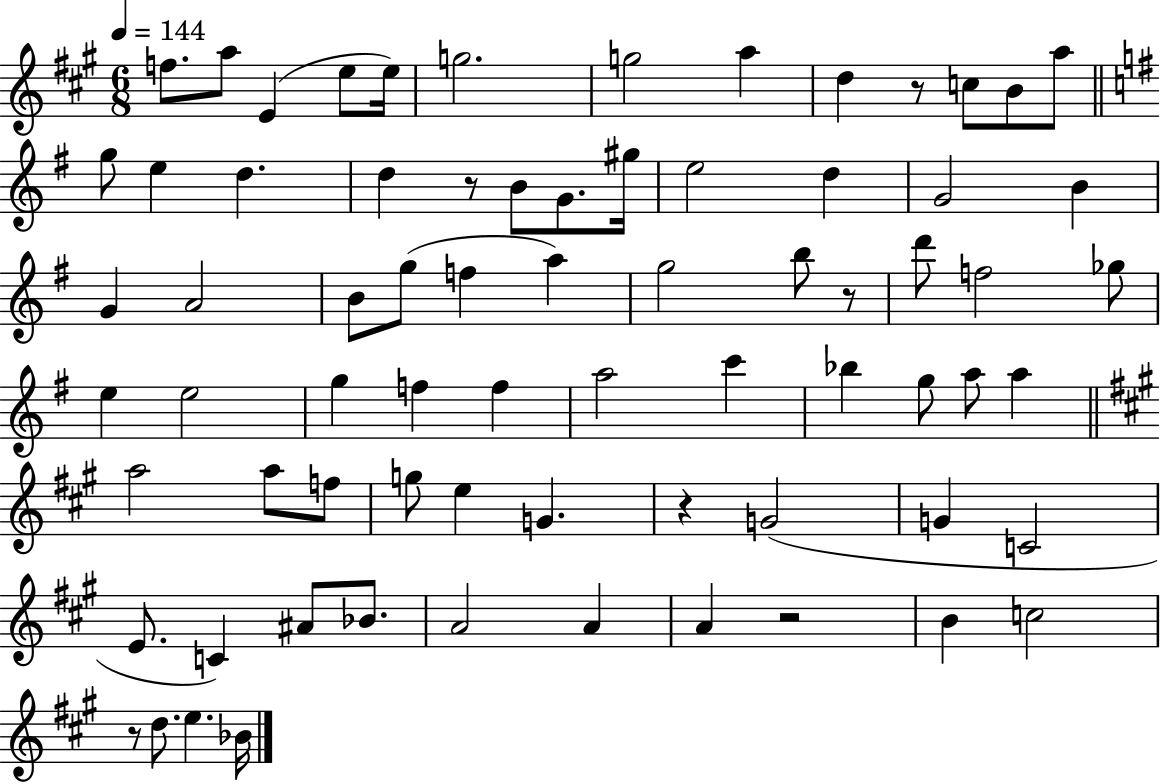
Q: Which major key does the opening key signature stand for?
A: A major